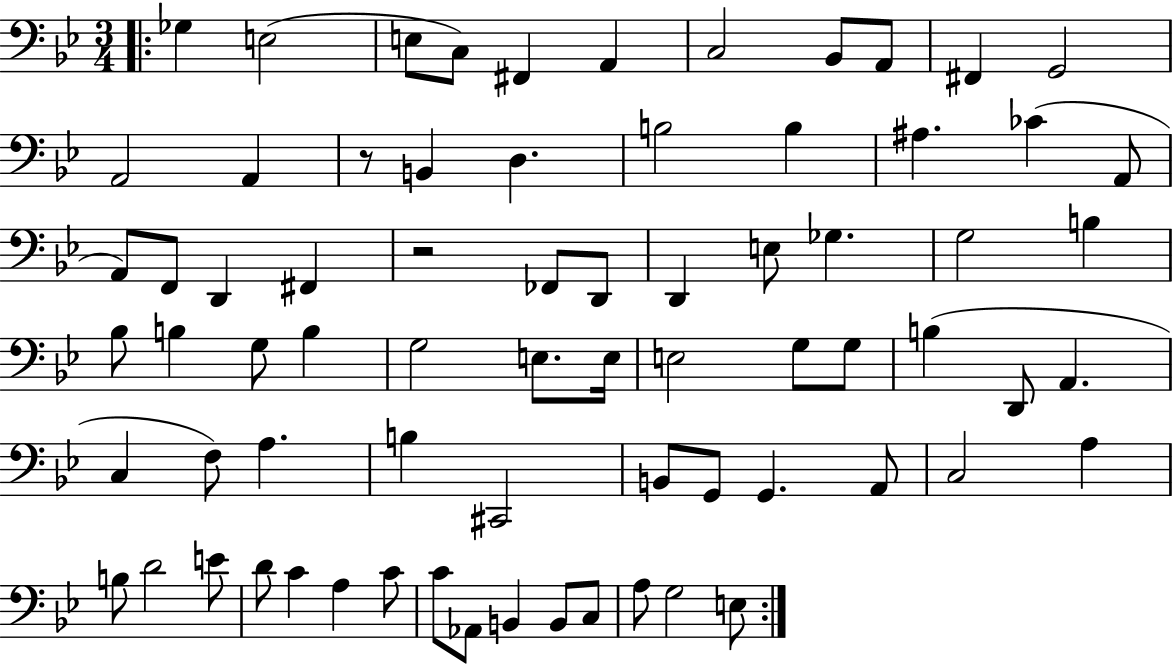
Gb3/q E3/h E3/e C3/e F#2/q A2/q C3/h Bb2/e A2/e F#2/q G2/h A2/h A2/q R/e B2/q D3/q. B3/h B3/q A#3/q. Cb4/q A2/e A2/e F2/e D2/q F#2/q R/h Fb2/e D2/e D2/q E3/e Gb3/q. G3/h B3/q Bb3/e B3/q G3/e B3/q G3/h E3/e. E3/s E3/h G3/e G3/e B3/q D2/e A2/q. C3/q F3/e A3/q. B3/q C#2/h B2/e G2/e G2/q. A2/e C3/h A3/q B3/e D4/h E4/e D4/e C4/q A3/q C4/e C4/e Ab2/e B2/q B2/e C3/e A3/e G3/h E3/e